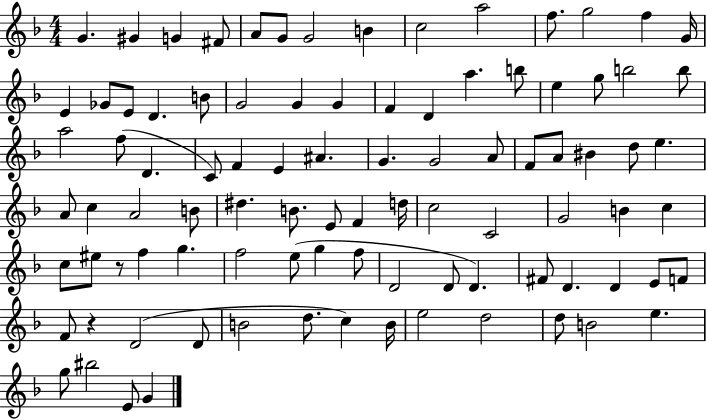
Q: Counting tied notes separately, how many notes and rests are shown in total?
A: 93